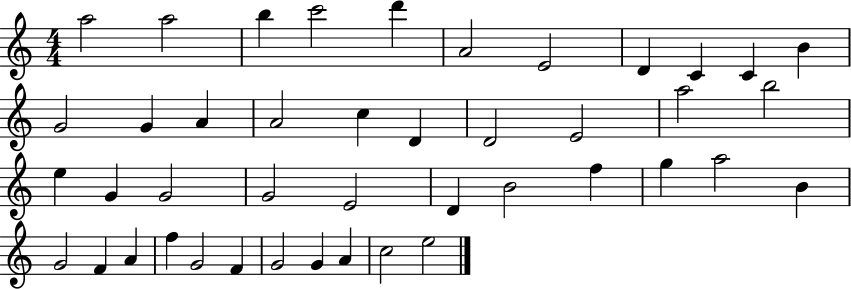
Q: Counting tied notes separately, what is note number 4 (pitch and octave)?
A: C6